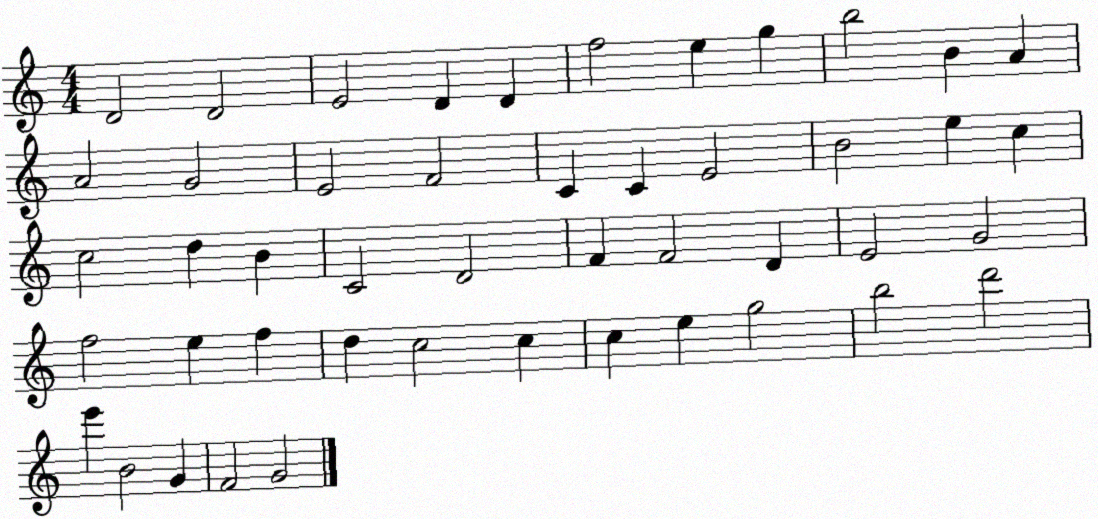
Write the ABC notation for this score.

X:1
T:
M:4/4
L:1/8
K:C
D4 D4 | E4 D2 D2 | f4 e2 g2 | b4 B2 A2 |
A4 G4 | E4 F4 | C2 C2 E4 | B4 e2 c2 |
c4 d2 B2 | C4 D4 | F2 F4 D2 | E4 G4 |
f4 e2 f2 | d2 c4 c2 | c2 e2 g4 | b4 d'4 |
e'2 B4 G2 | F4 G4 |]